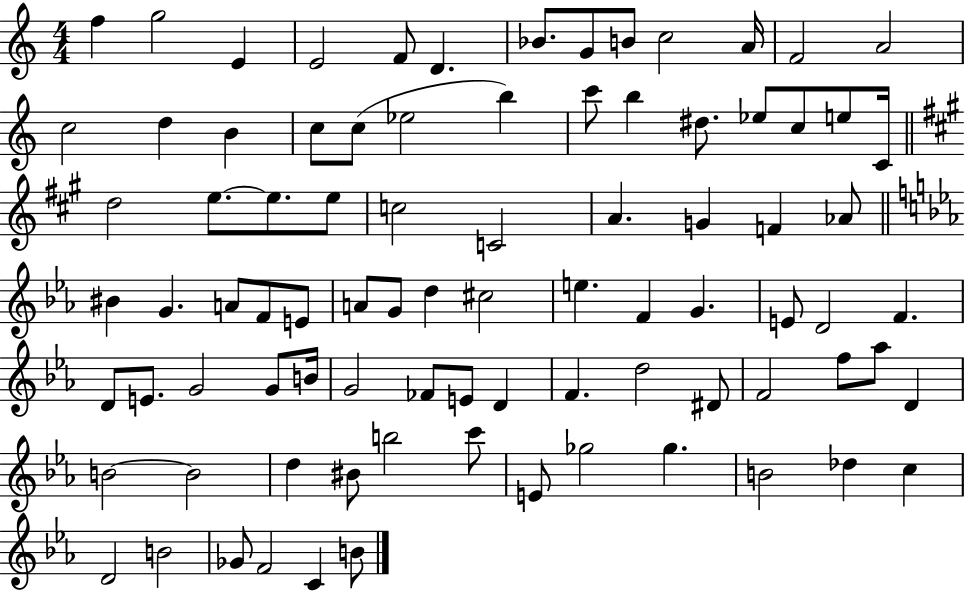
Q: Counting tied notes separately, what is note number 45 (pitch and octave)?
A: D5